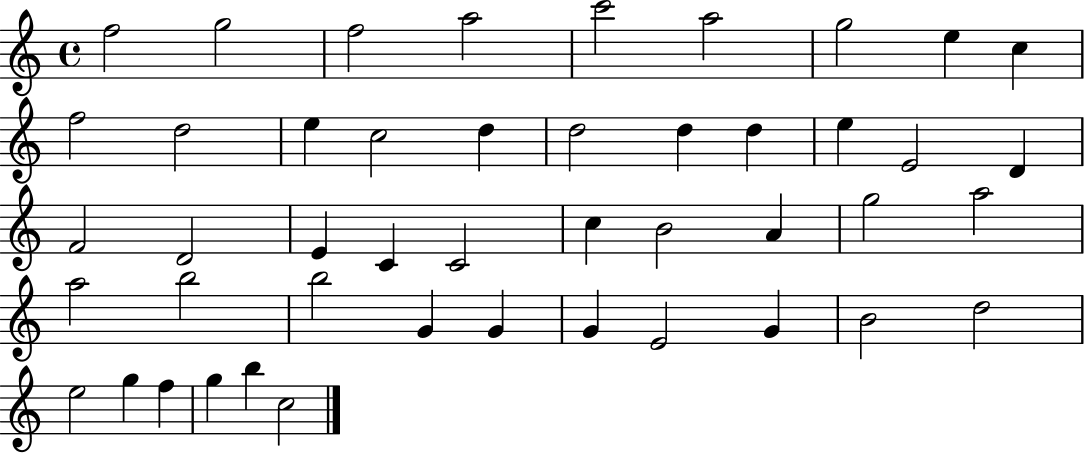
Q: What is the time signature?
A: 4/4